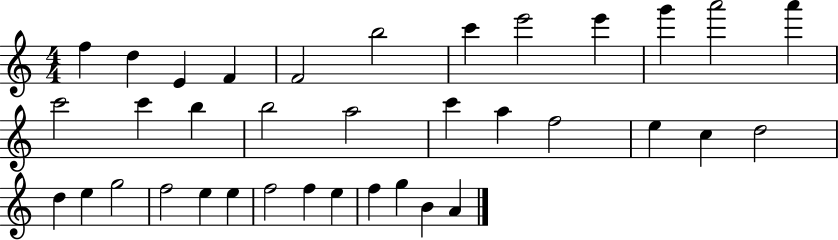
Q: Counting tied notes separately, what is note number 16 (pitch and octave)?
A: B5